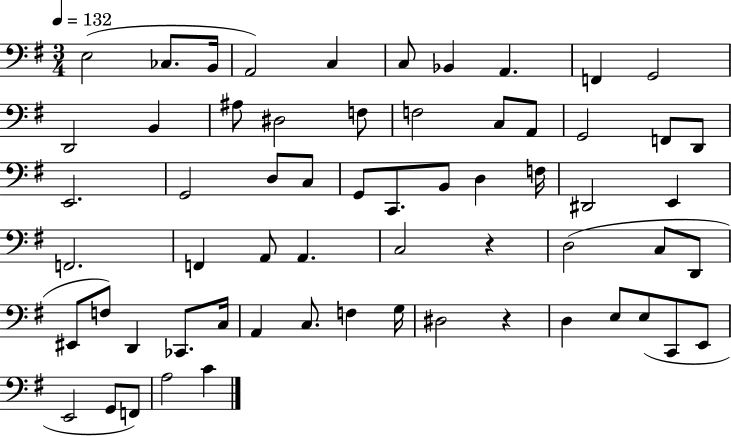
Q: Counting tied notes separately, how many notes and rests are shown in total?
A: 62